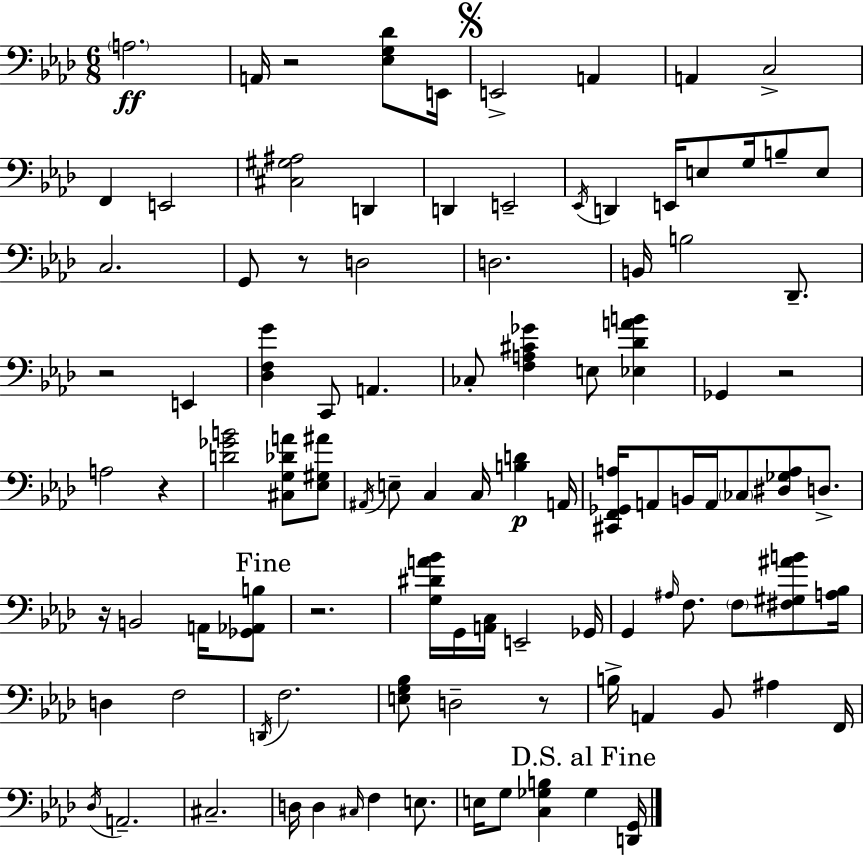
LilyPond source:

{
  \clef bass
  \numericTimeSignature
  \time 6/8
  \key f \minor
  \parenthesize a2.\ff | a,16 r2 <ees g des'>8 e,16 | \mark \markup { \musicglyph "scripts.segno" } e,2-> a,4 | a,4 c2-> | \break f,4 e,2 | <cis gis ais>2 d,4 | d,4 e,2-- | \acciaccatura { ees,16 } d,4 e,16 e8 g16 b8-- e8 | \break c2. | g,8 r8 d2 | d2. | b,16 b2 des,8.-- | \break r2 e,4 | <des f g'>4 c,8 a,4. | ces8-. <f a cis' ges'>4 e8 <ees des' a' b'>4 | ges,4 r2 | \break a2 r4 | <d' ges' b'>2 <cis g des' a'>8 <ees gis ais'>8 | \acciaccatura { ais,16 } e8-- c4 c16 <b d'>4\p a,16 | <cis, f, ges, a>16 a,8 b,16 a,16 \parenthesize ces8 <dis ges a>8 d8.-> | \break r16 b,2 a,16 <ges, aes, b>8 | \once \override Score.RehearsalMark.break-visibility = #begin-of-line-invisible \once \override Score.RehearsalMark.self-alignment-X = #RIGHT \mark "Fine" r2. | <g dis' a' bes'>16 g,16 <a, c>16 e,2-- ges,16 | g,4 \grace { ais16 } f8. \parenthesize f8 <fis gis ais' b'>8 <a bes>16 | \break d4 f2 | \acciaccatura { d,16 } f2. | <e g bes>8 d2-- r8 | b16-> a,4 bes,8 ais4 f,16 | \break \acciaccatura { des16 } a,2.-- | cis2.-- | d16 d4 \grace { cis16 } f4 e8. | e16 g8 <c ges b>4 ges4 <d, g,>16 | \break \once \override Score.RehearsalMark.break-visibility = #begin-of-line-invisible \once \override Score.RehearsalMark.self-alignment-X = #RIGHT \mark "D.S. al Fine" \bar "|."
}